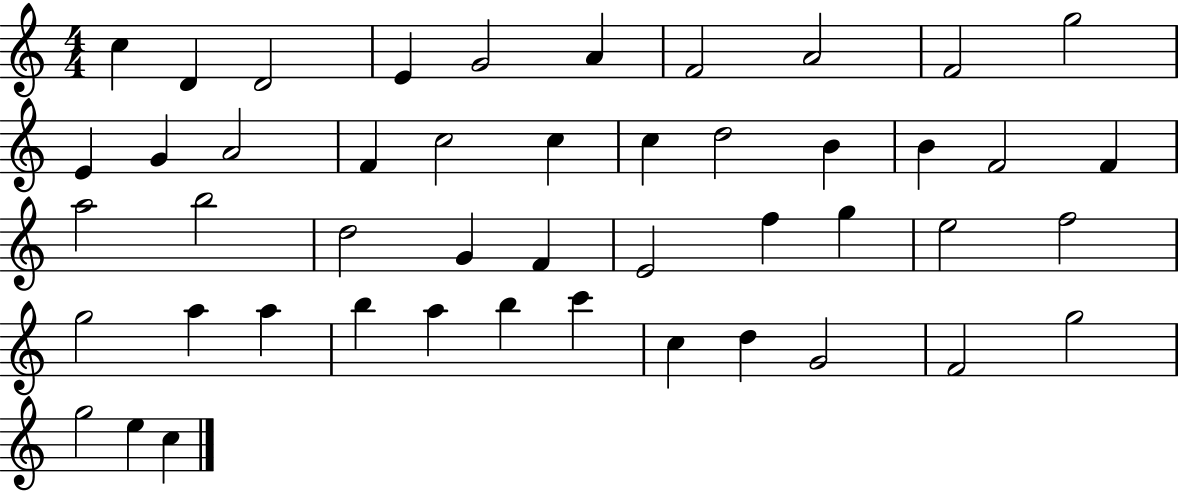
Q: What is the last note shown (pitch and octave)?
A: C5